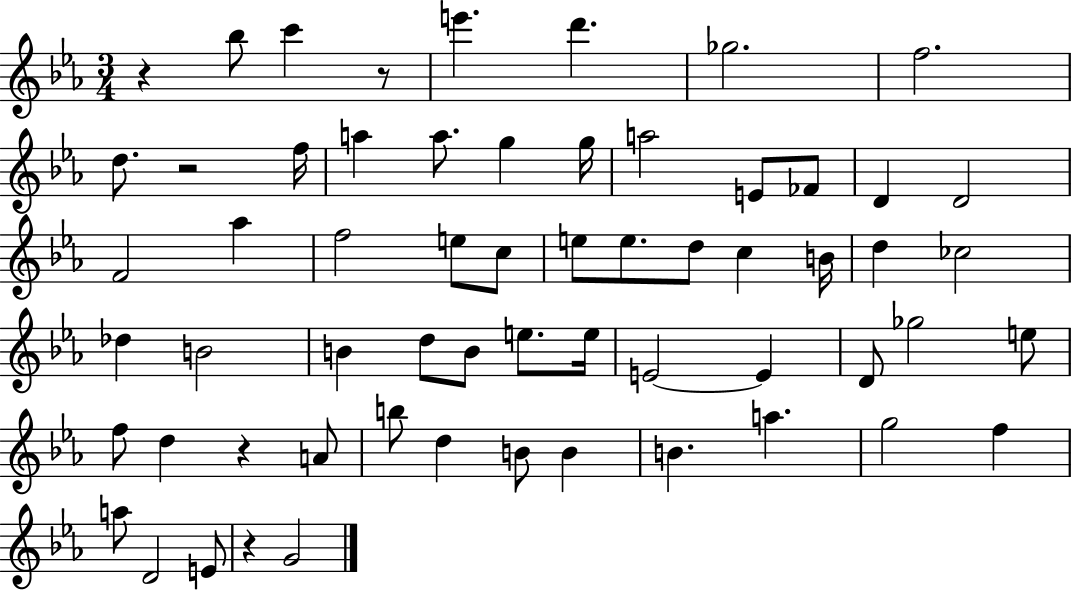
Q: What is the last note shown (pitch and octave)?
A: G4